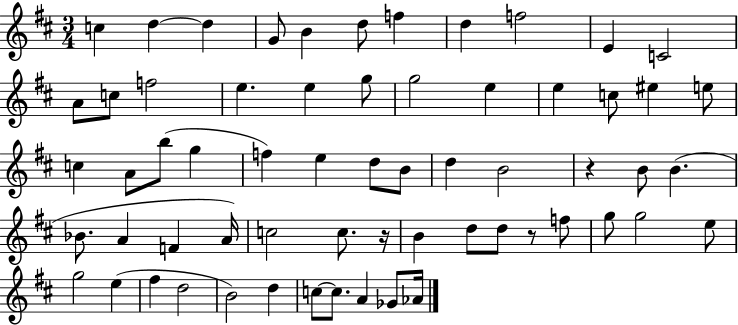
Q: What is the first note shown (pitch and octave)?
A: C5